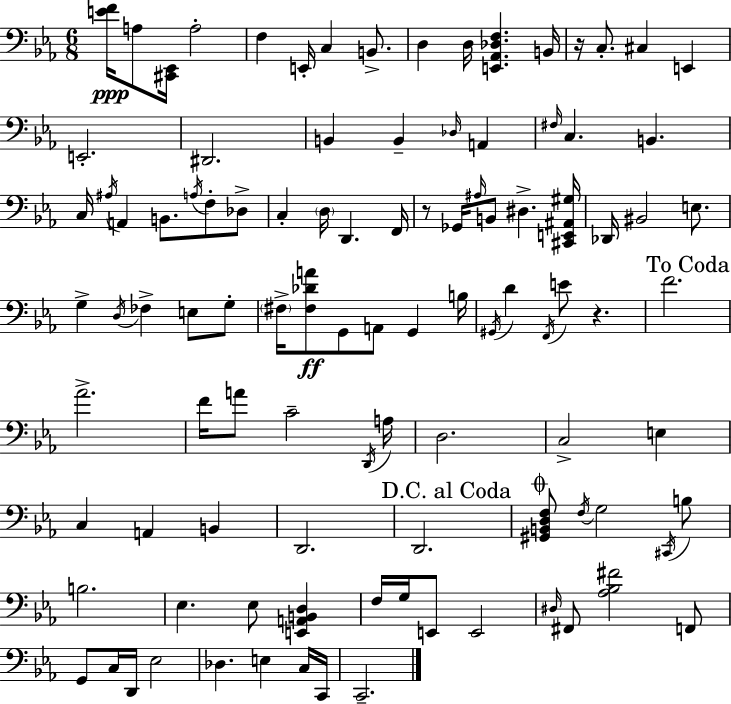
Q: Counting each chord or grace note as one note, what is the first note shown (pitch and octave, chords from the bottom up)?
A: [E4,F4]